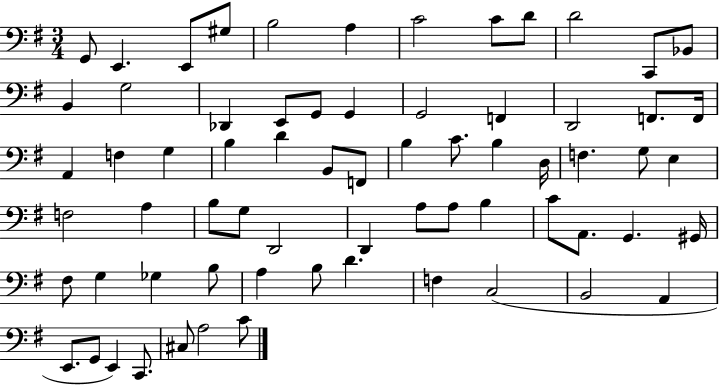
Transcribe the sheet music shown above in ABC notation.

X:1
T:
M:3/4
L:1/8
K:G clef=bass
G,, E,,3 E,, ^G, | B,4 A,2 | C4 C D | D4 C,, _B,, |
B,,2 G,4 | _D,,2 E,, G,, G,,2 | G,,4 =F,,2 | D,,4 =F,,3/2 =F,,/2 |
A,,2 =F,2 G,2 | B,2 D2 B,, =F,, | B,2 C3/2 B,2 D,/2 | =F,3 G, E,2 |
=F,4 A,2 | B, G, D,,4 | D,,2 A, A, B,2 | C A,,3/2 G,,3 ^G,,/2 |
F, G,2 _G,2 B, | A,2 B, D3 | =F,2 (C,4 | B,,4 A,,2 |
E,,3/2 G,, E,,2) C,,3/2 | ^C, A,4 =C |]